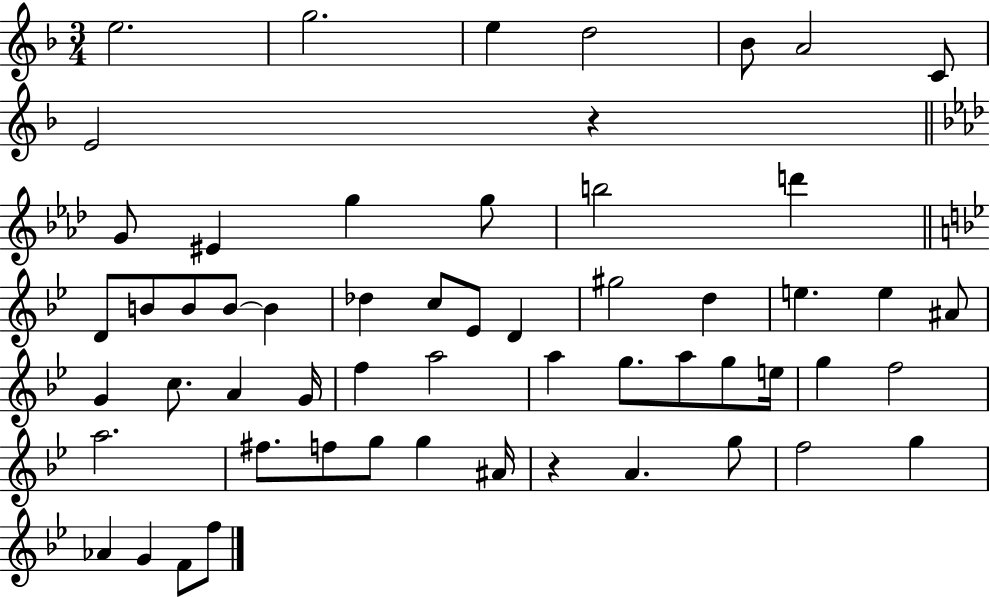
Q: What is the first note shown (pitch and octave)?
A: E5